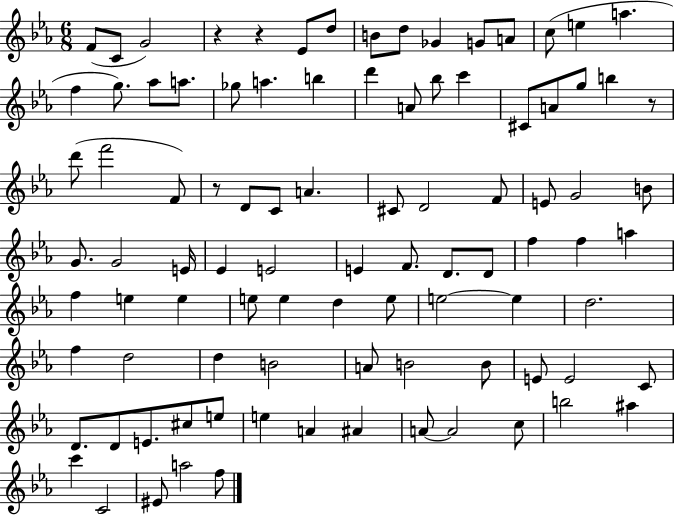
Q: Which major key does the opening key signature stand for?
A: Eb major